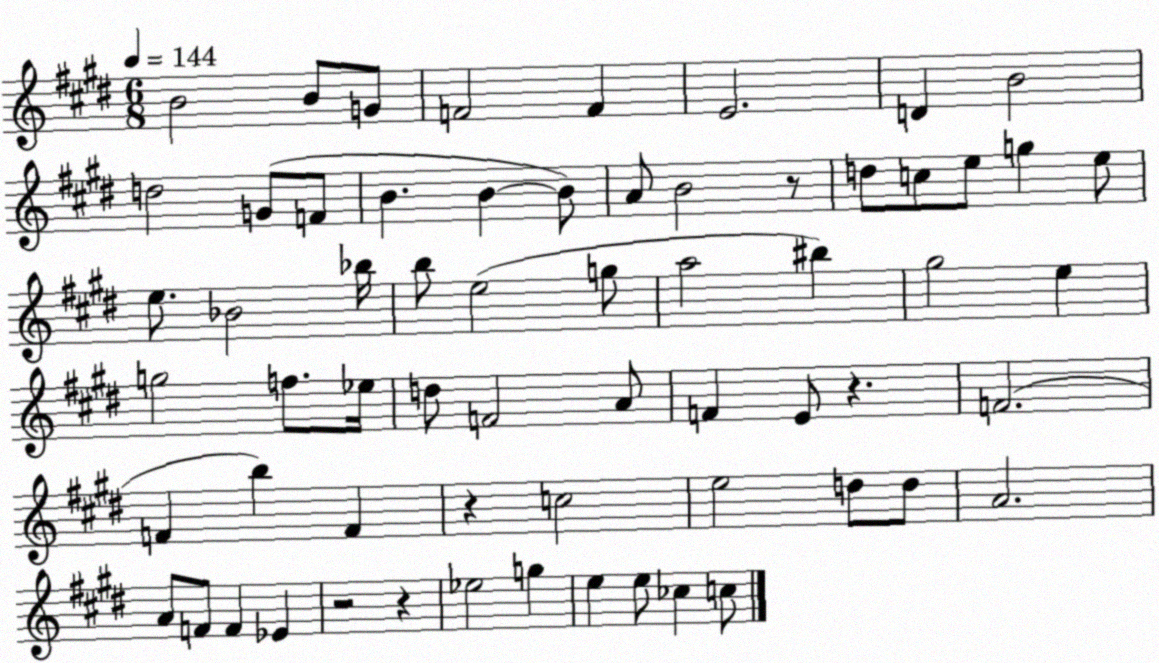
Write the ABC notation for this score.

X:1
T:
M:6/8
L:1/8
Q:1/4=144
K:E
B4 B =G | =F4 =F2 | E6 | =D2 B4 |
=d4 (=G =F | B3 B2- B) | A B4 z | =d =c e =g2 e |
e3/2 _B4 _b/2 | b (e4 =g | a4 ^b2) | g4 e2 |
=g4 =f3/2 _e/2 | =d =F4 A | =F2 E z3 | (=F6 |
=F2 b2) =F2 | z2 =c4 | e4 =d =d | A6 |
A =F =F2 _E2 | z4 z2 | _e4 =g2 | e2 e _c2 =c |]